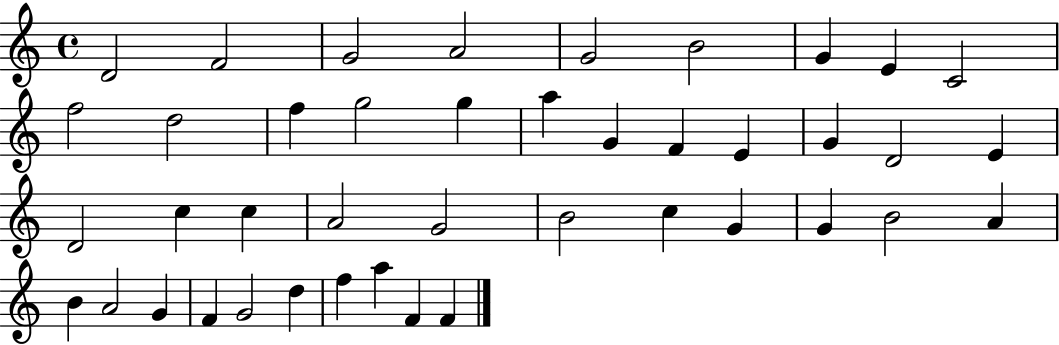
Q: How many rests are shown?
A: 0